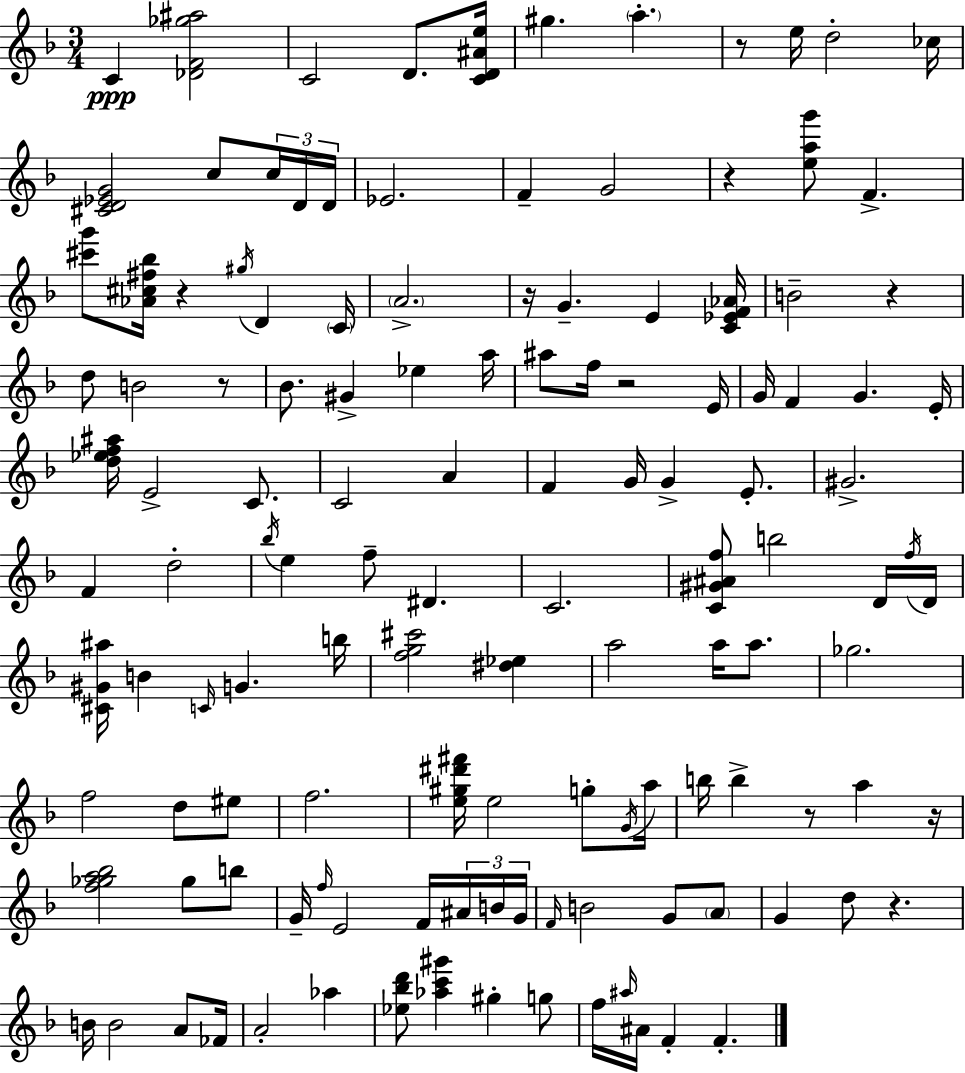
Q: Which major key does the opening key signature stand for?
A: F major